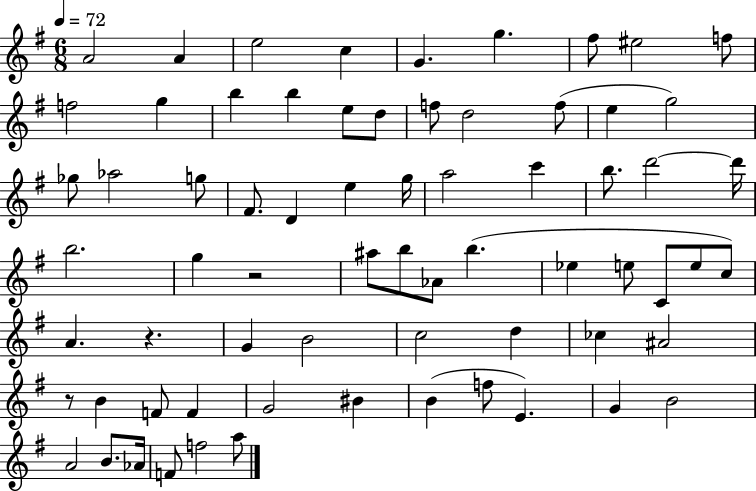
{
  \clef treble
  \numericTimeSignature
  \time 6/8
  \key g \major
  \tempo 4 = 72
  a'2 a'4 | e''2 c''4 | g'4. g''4. | fis''8 eis''2 f''8 | \break f''2 g''4 | b''4 b''4 e''8 d''8 | f''8 d''2 f''8( | e''4 g''2) | \break ges''8 aes''2 g''8 | fis'8. d'4 e''4 g''16 | a''2 c'''4 | b''8. d'''2~ d'''16 | \break b''2. | g''4 r2 | ais''8 b''8 aes'8 b''4.( | ees''4 e''8 c'8 e''8 c''8) | \break a'4. r4. | g'4 b'2 | c''2 d''4 | ces''4 ais'2 | \break r8 b'4 f'8 f'4 | g'2 bis'4 | b'4( f''8 e'4.) | g'4 b'2 | \break a'2 b'8. aes'16 | f'8 f''2 a''8 | \bar "|."
}